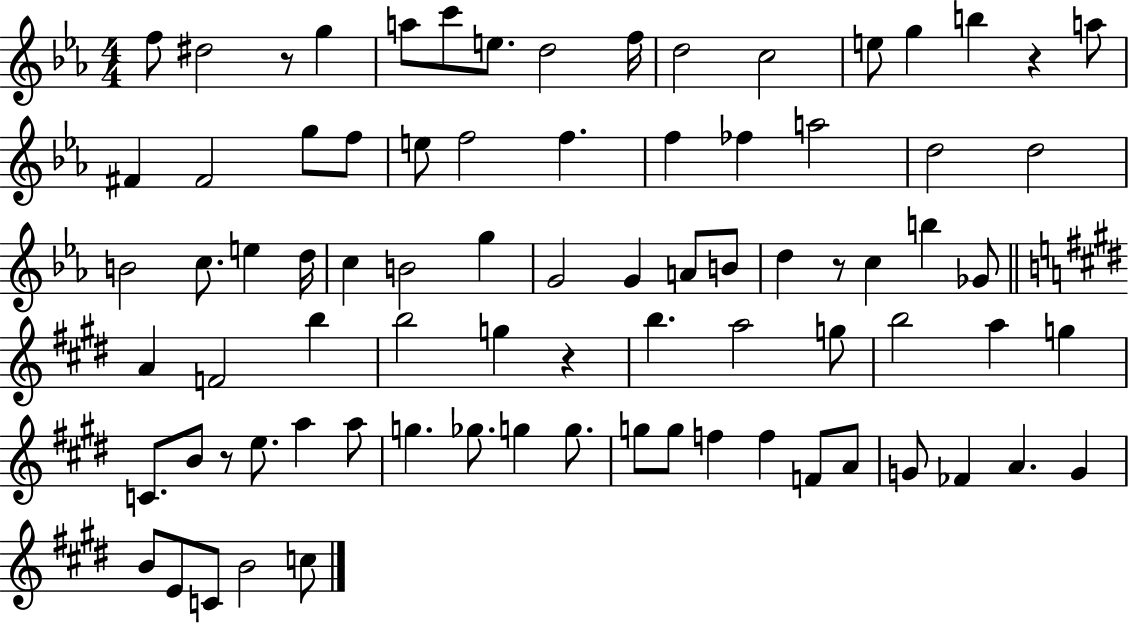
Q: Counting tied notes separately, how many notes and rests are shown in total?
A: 81